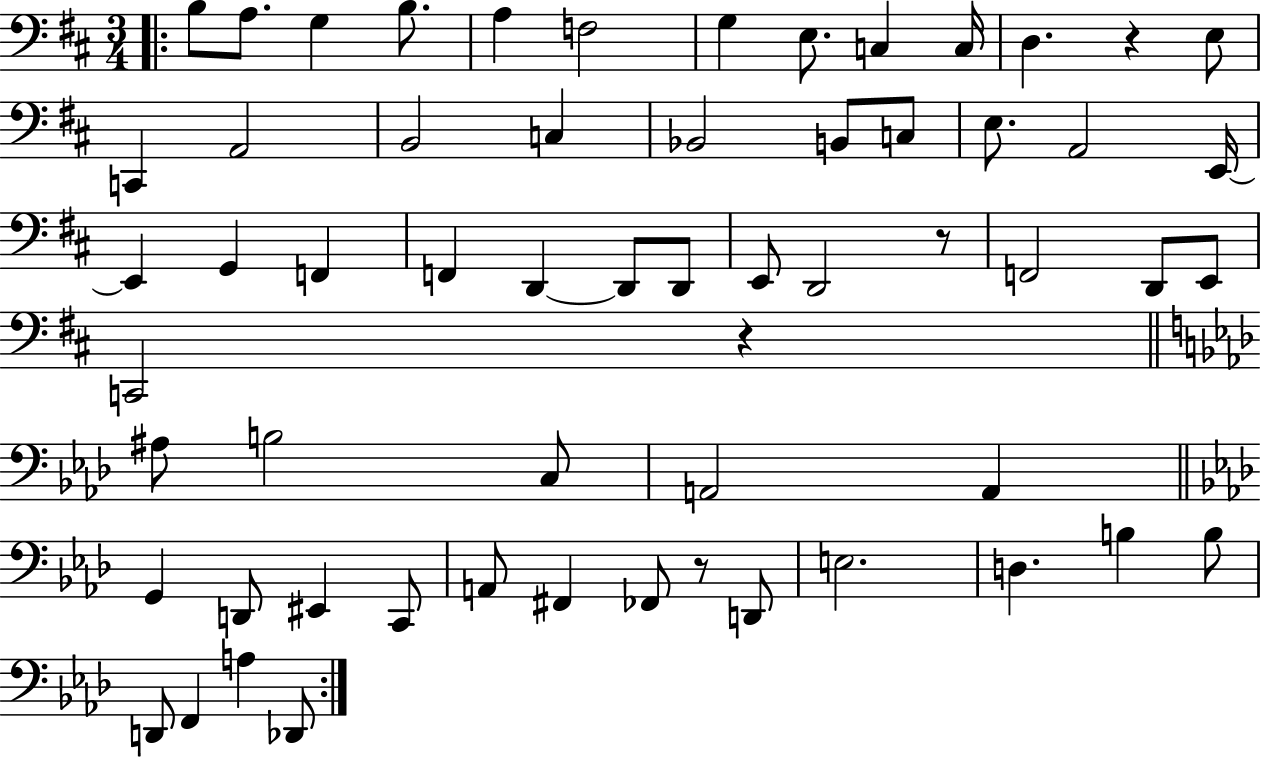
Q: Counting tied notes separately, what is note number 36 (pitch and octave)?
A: A#3